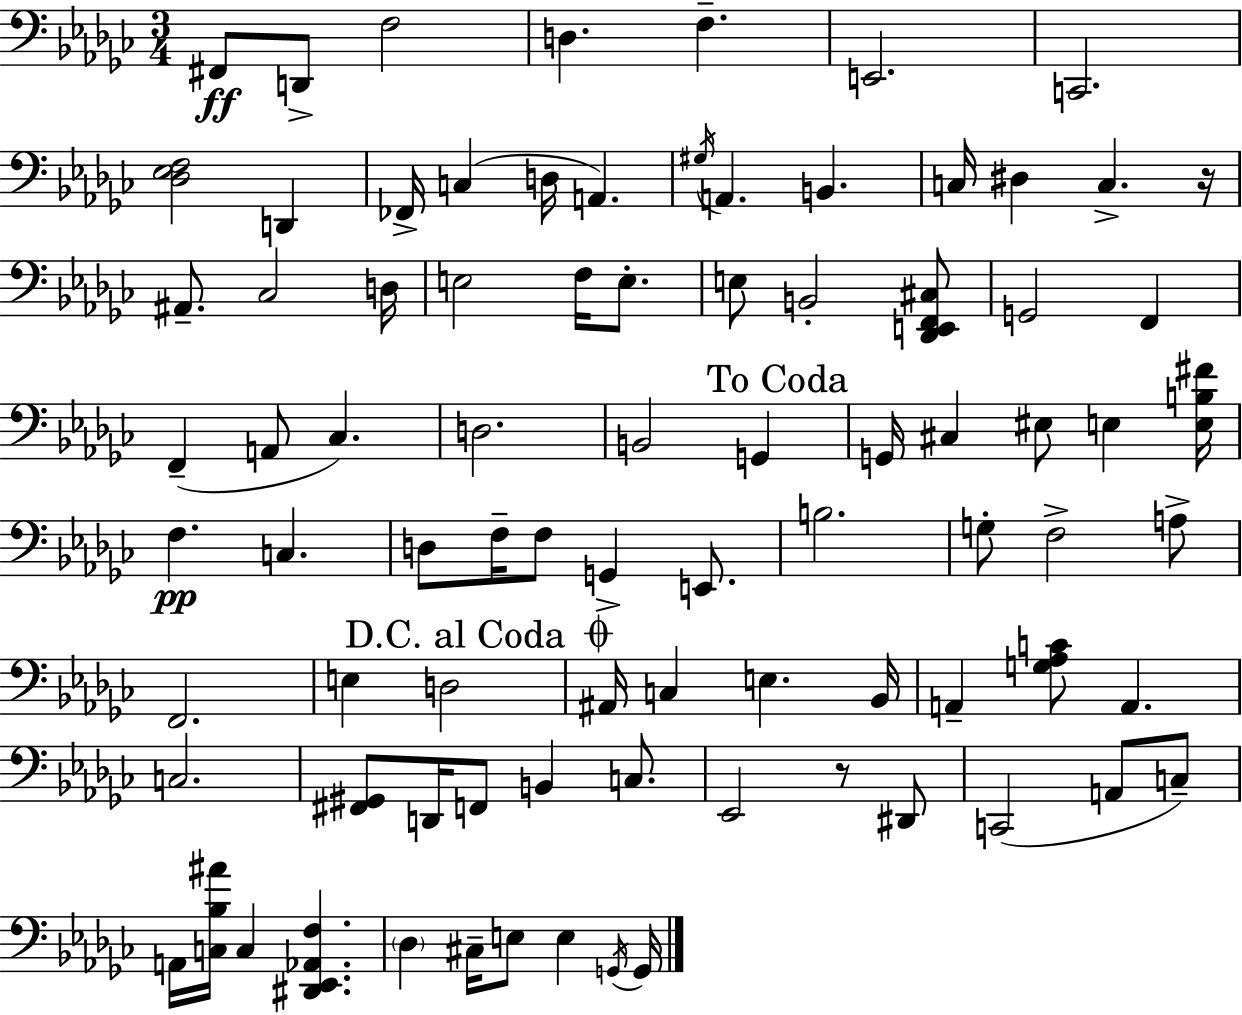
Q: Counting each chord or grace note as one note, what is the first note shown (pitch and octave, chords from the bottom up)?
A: F#2